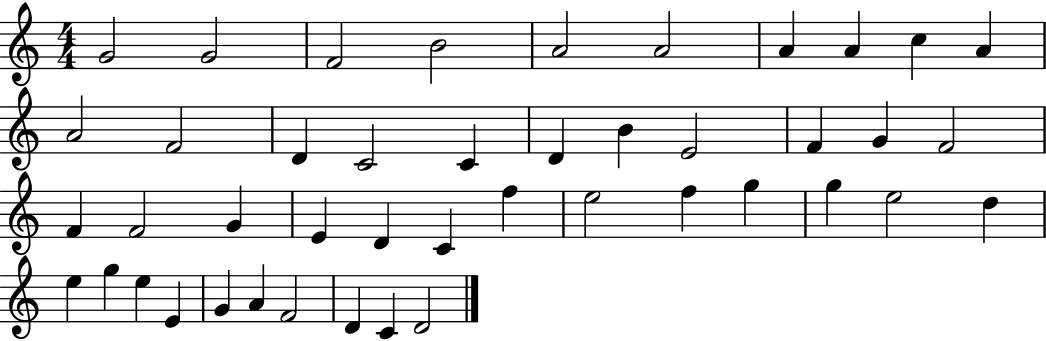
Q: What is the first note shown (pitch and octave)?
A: G4